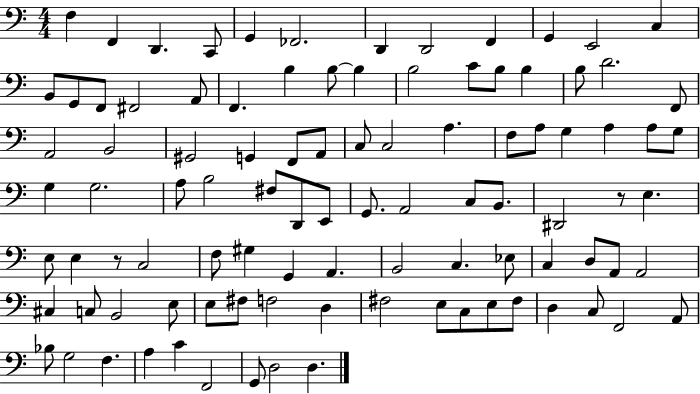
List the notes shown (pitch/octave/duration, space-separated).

F3/q F2/q D2/q. C2/e G2/q Fb2/h. D2/q D2/h F2/q G2/q E2/h C3/q B2/e G2/e F2/e F#2/h A2/e F2/q. B3/q B3/e B3/q B3/h C4/e B3/e B3/q B3/e D4/h. F2/e A2/h B2/h G#2/h G2/q F2/e A2/e C3/e C3/h A3/q. F3/e A3/e G3/q A3/q A3/e G3/e G3/q G3/h. A3/e B3/h F#3/e D2/e E2/e G2/e. A2/h C3/e B2/e. D#2/h R/e E3/q. E3/e E3/q R/e C3/h F3/e G#3/q G2/q A2/q. B2/h C3/q. Eb3/e C3/q D3/e A2/e A2/h C#3/q C3/e B2/h E3/e E3/e F#3/e F3/h D3/q F#3/h E3/e C3/e E3/e F#3/e D3/q C3/e F2/h A2/e Bb3/e G3/h F3/q. A3/q C4/q F2/h G2/e D3/h D3/q.